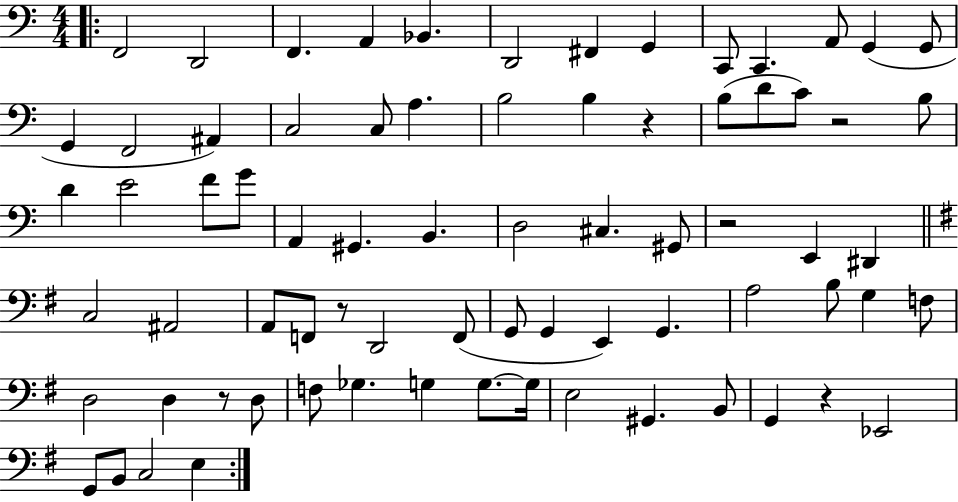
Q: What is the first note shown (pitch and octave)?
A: F2